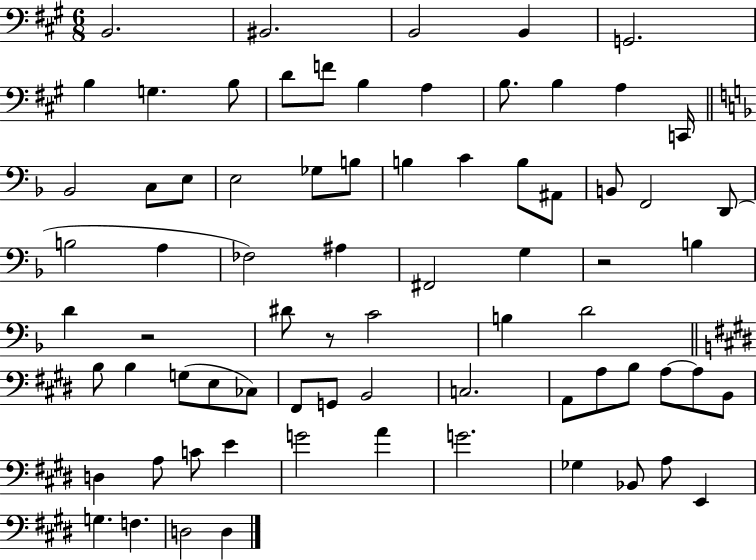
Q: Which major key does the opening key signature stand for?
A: A major